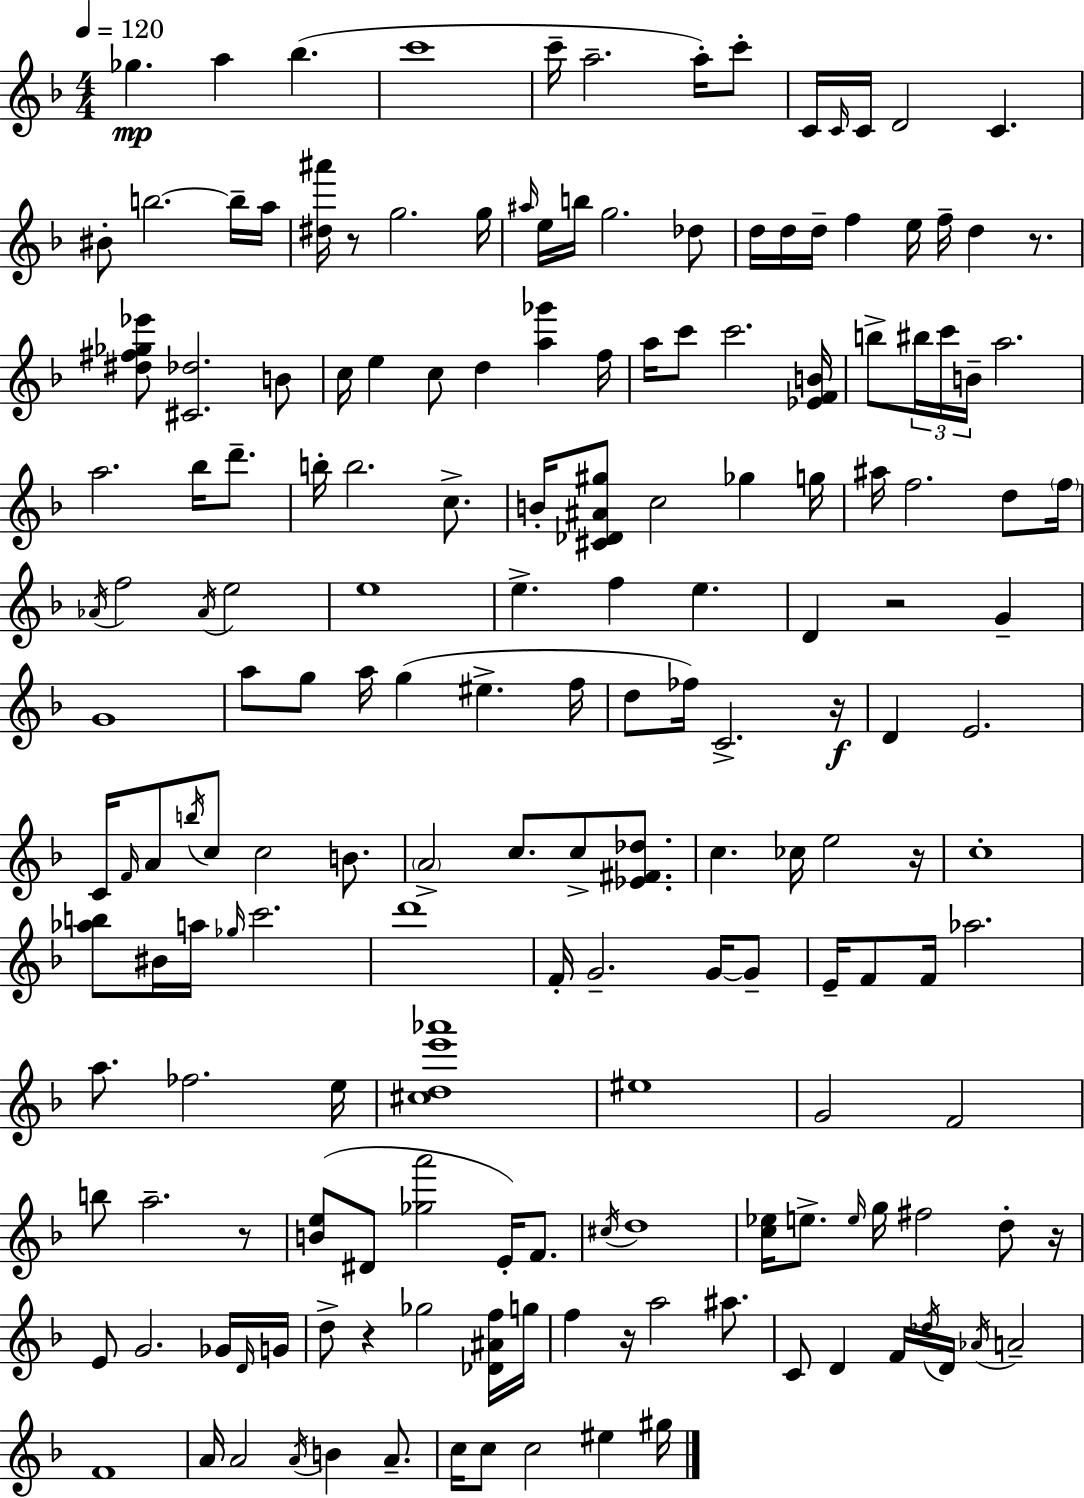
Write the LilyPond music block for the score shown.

{
  \clef treble
  \numericTimeSignature
  \time 4/4
  \key f \major
  \tempo 4 = 120
  ges''4.\mp a''4 bes''4.( | c'''1 | c'''16-- a''2.-- a''16-.) c'''8-. | c'16 \grace { c'16 } c'16 d'2 c'4. | \break bis'8-. b''2.~ b''16-- a''16 | <dis'' ais'''>16 r8 g''2. g''16 | \grace { ais''16 } e''16 b''16 g''2. des''8 | d''16 d''16 d''16-- f''4 e''16 f''16-- d''4 r8. | \break <dis'' fis'' ges'' ees'''>8 <cis' des''>2. b'8 | c''16 e''4 c''8 d''4 <a'' ges'''>4 f''16 | a''16 c'''8 c'''2. <ees' f' b'>16 | b''8-> \tuplet 3/2 { bis''16 c'''16 b'16-- } a''2. | \break a''2. bes''16 d'''8.-- | b''16-. b''2. c''8.-> | b'16-. <cis' des' ais' gis''>8 c''2 ges''4 g''16 | ais''16 f''2. d''8 \parenthesize f''16 | \break \acciaccatura { aes'16 } f''2 \acciaccatura { aes'16 } e''2 | e''1 | e''4.-> f''4 e''4. | d'4 r2 g'4-- | \break g'1 | a''8 g''8 a''16 g''4( eis''4.-> f''16 | d''8 fes''16) c'2.-> r16\f | d'4 e'2. | \break c'16 \grace { f'16 } a'8 \acciaccatura { b''16 } c''8 c''2 b'8. | \parenthesize a'2-> c''8. c''8-> <ees' fis' des''>8. | c''4. ces''16 e''2 r16 | c''1-. | \break <aes'' b''>8 bis'16 a''16 \grace { ges''16 } c'''2. | d'''1 | f'16-. g'2.-- g'16~ g'8-- | e'16-- f'8 f'16 aes''2. | \break a''8. fes''2. e''16 | <cis'' d'' e''' aes'''>1 | eis''1 | g'2 f'2 | \break b''8 a''2.-- r8 | <b' e''>8( dis'8 <ges'' a'''>2 e'16-.) f'8. | \acciaccatura { cis''16 } d''1 | <c'' ees''>16 e''8.-> \grace { e''16 } g''16 fis''2 d''8-. r16 | \break e'8 g'2. ges'16 \grace { d'16 } g'16 | d''8-> r4 ges''2 <des' ais' f''>16 g''16 | f''4 r16 a''2 ais''8. | c'8 d'4 f'16 \acciaccatura { des''16 } d'16 \acciaccatura { aes'16 } a'2-- | \break f'1 | a'16 a'2 \acciaccatura { a'16 } b'4 a'8.-- | c''16 c''8 c''2 eis''4 gis''16 | \bar "|."
}